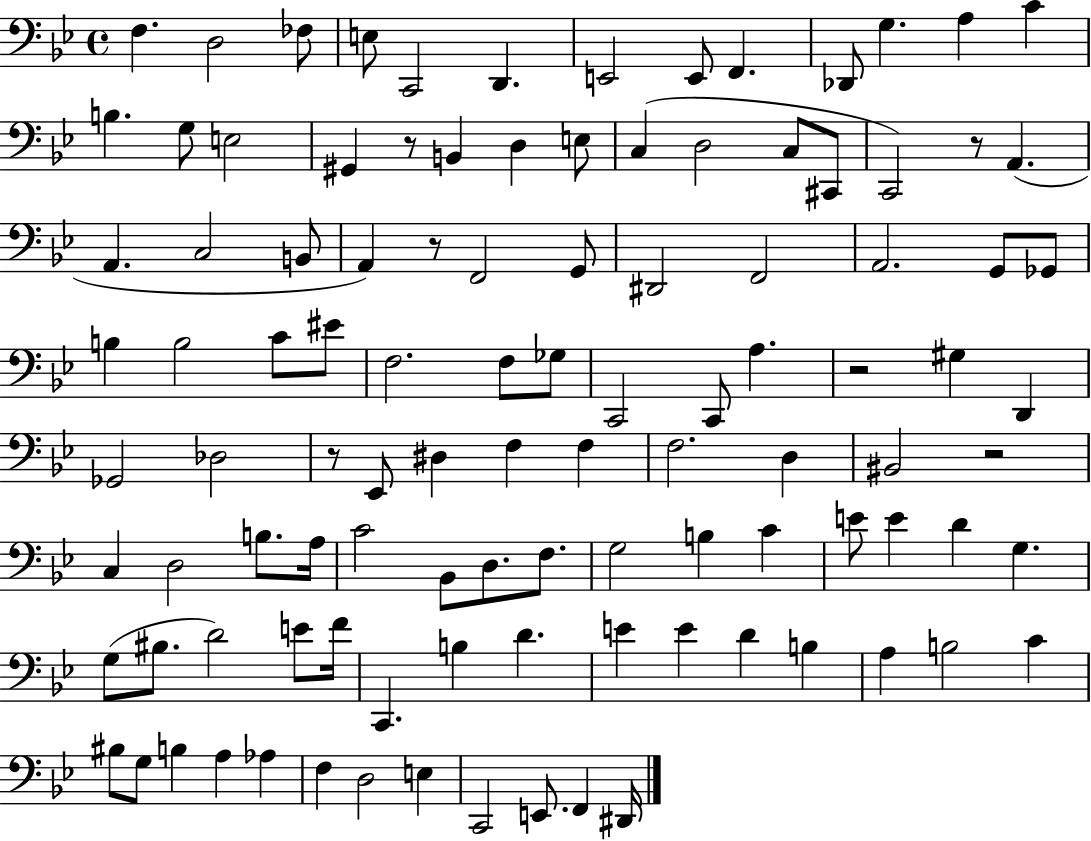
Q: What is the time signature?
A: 4/4